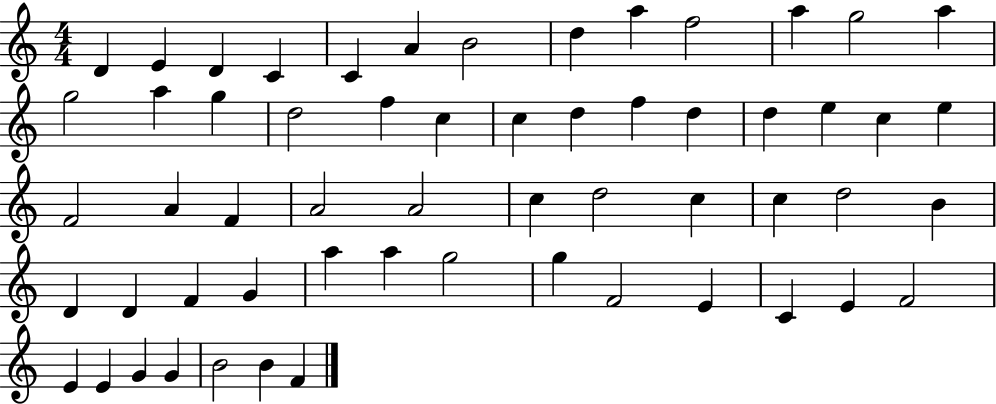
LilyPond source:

{
  \clef treble
  \numericTimeSignature
  \time 4/4
  \key c \major
  d'4 e'4 d'4 c'4 | c'4 a'4 b'2 | d''4 a''4 f''2 | a''4 g''2 a''4 | \break g''2 a''4 g''4 | d''2 f''4 c''4 | c''4 d''4 f''4 d''4 | d''4 e''4 c''4 e''4 | \break f'2 a'4 f'4 | a'2 a'2 | c''4 d''2 c''4 | c''4 d''2 b'4 | \break d'4 d'4 f'4 g'4 | a''4 a''4 g''2 | g''4 f'2 e'4 | c'4 e'4 f'2 | \break e'4 e'4 g'4 g'4 | b'2 b'4 f'4 | \bar "|."
}